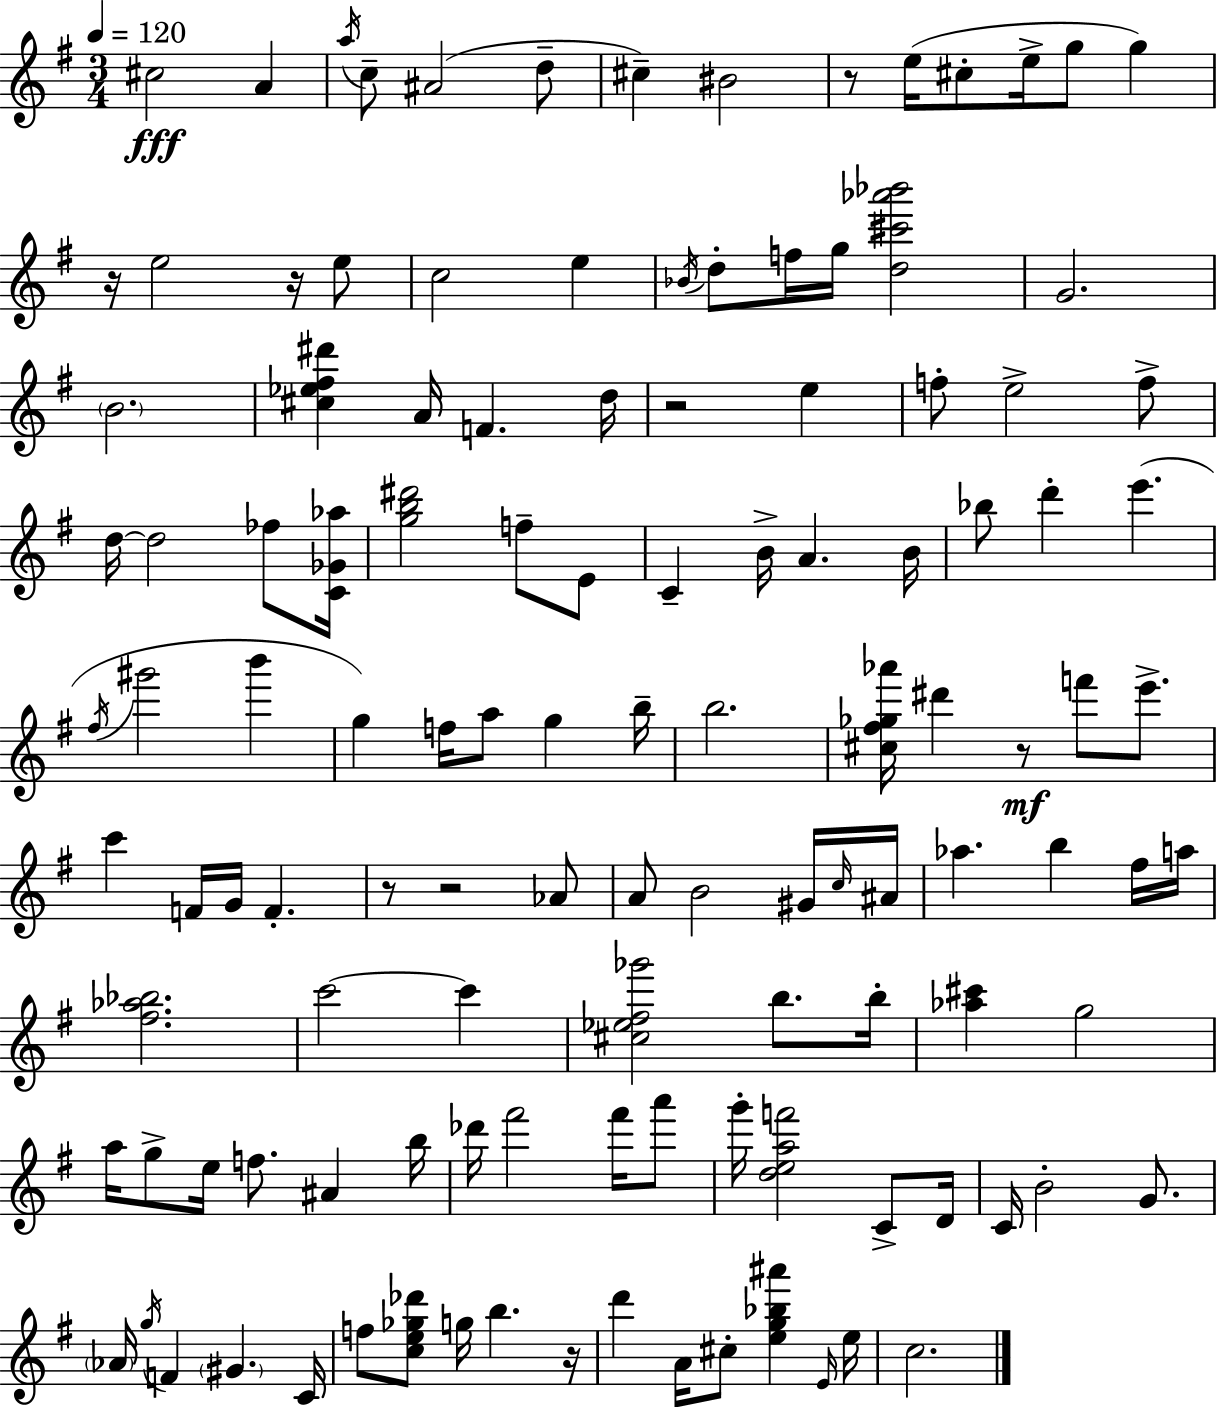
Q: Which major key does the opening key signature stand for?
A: G major